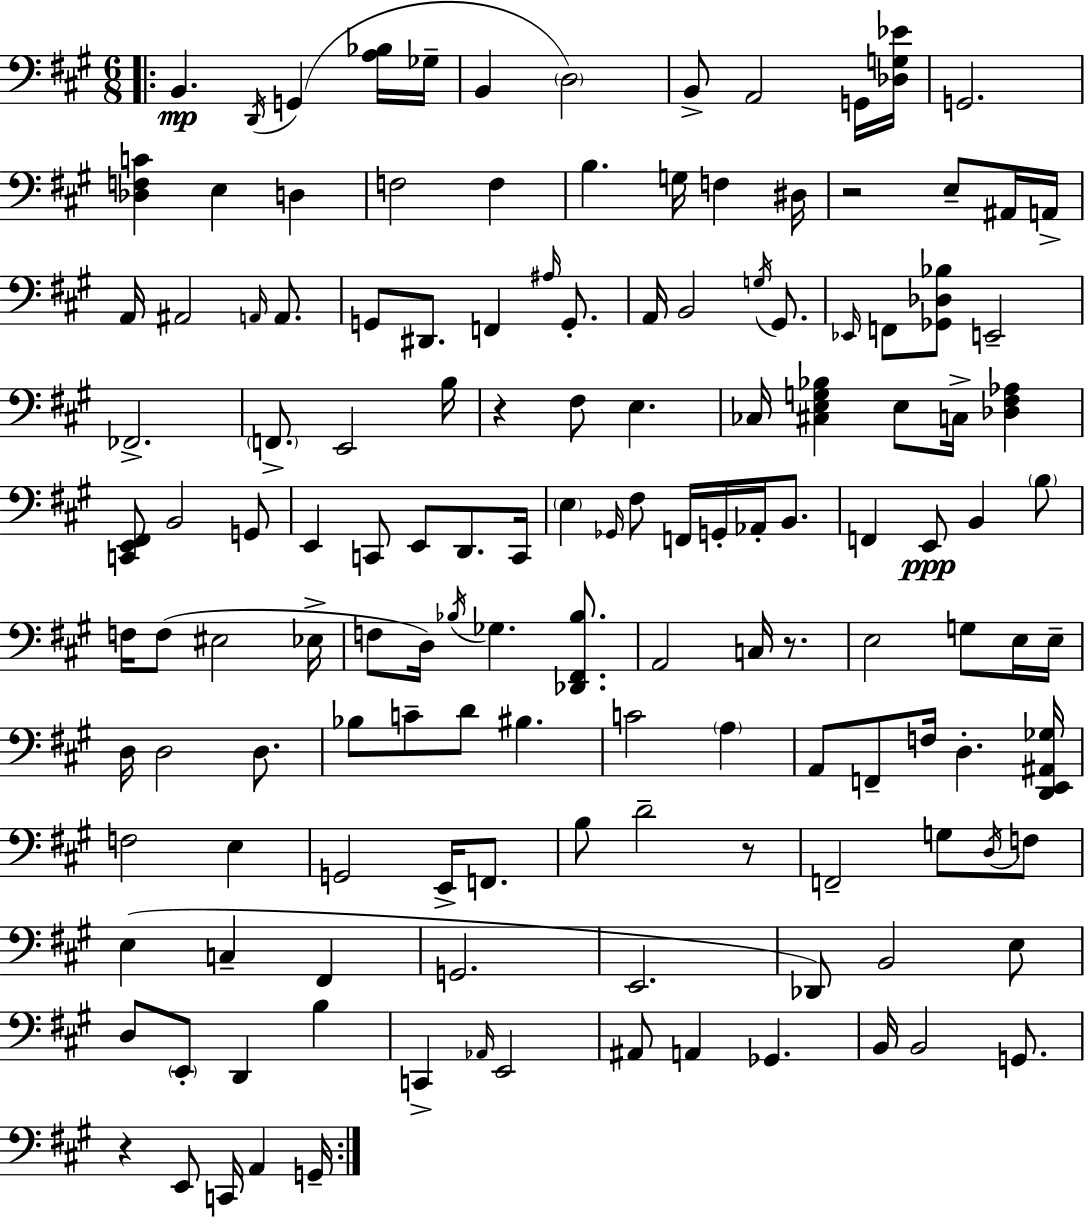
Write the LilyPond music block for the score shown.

{
  \clef bass
  \numericTimeSignature
  \time 6/8
  \key a \major
  \repeat volta 2 { \bar ".|:" b,4.\mp \acciaccatura { d,16 } g,4( <a bes>16 ges16-- | b,4 \parenthesize d2) | b,8-> a,2 g,16 <des g ees'>16 | g,2. | \break <des f c'>4 e4 d4 | f2 f4 | b4. g16 f4 dis16 | r2 e8-- ais,16 a,16-> | \break a,16 ais,2 \grace { a,16 } a,8. | g,8 dis,8. f,4 \grace { ais16 } g,8.-. | a,16 b,2 \acciaccatura { g16 } gis,8. | \grace { ees,16 } f,8 <ges, des bes>8 e,2-- | \break fes,2.-> | \parenthesize f,8.-> e,2 b16 | r4 fis8 e4. | ces16 <cis e g bes>4 e8 c16-> <des fis aes>4 | \break <c, e, fis,>8 b,2 g,8 | e,4 c,8 e,8 d,8. c,16 | \parenthesize e4 \grace { ges,16 } fis8 f,16 g,16-. aes,16-. b,8. | f,4 e,8\ppp b,4 \parenthesize b8 | \break f16 f8( eis2 ees16-> | f8 d16) \acciaccatura { bes16 } ges4. <des, fis, bes>8. | a,2 c16 r8. | e2 g8 e16 e16-- | \break d16 d2 d8. | bes8 c'8-- d'8 bis4. | c'2 \parenthesize a4 | a,8 f,8-- f16 d4.-. <d, e, ais, ges>16 | \break f2 e4 | g,2 e,16-> f,8. | b8 d'2-- r8 | f,2-- g8 \acciaccatura { d16 } f8 | \break e4( c4-- fis,4 | g,2. | e,2. | des,8) b,2 e8 | \break d8 \parenthesize e,8-. d,4 b4 | c,4-> \grace { aes,16 } e,2 | ais,8 a,4 ges,4. | b,16 b,2 g,8. | \break r4 e,8 c,16 a,4 g,16-- | }
}